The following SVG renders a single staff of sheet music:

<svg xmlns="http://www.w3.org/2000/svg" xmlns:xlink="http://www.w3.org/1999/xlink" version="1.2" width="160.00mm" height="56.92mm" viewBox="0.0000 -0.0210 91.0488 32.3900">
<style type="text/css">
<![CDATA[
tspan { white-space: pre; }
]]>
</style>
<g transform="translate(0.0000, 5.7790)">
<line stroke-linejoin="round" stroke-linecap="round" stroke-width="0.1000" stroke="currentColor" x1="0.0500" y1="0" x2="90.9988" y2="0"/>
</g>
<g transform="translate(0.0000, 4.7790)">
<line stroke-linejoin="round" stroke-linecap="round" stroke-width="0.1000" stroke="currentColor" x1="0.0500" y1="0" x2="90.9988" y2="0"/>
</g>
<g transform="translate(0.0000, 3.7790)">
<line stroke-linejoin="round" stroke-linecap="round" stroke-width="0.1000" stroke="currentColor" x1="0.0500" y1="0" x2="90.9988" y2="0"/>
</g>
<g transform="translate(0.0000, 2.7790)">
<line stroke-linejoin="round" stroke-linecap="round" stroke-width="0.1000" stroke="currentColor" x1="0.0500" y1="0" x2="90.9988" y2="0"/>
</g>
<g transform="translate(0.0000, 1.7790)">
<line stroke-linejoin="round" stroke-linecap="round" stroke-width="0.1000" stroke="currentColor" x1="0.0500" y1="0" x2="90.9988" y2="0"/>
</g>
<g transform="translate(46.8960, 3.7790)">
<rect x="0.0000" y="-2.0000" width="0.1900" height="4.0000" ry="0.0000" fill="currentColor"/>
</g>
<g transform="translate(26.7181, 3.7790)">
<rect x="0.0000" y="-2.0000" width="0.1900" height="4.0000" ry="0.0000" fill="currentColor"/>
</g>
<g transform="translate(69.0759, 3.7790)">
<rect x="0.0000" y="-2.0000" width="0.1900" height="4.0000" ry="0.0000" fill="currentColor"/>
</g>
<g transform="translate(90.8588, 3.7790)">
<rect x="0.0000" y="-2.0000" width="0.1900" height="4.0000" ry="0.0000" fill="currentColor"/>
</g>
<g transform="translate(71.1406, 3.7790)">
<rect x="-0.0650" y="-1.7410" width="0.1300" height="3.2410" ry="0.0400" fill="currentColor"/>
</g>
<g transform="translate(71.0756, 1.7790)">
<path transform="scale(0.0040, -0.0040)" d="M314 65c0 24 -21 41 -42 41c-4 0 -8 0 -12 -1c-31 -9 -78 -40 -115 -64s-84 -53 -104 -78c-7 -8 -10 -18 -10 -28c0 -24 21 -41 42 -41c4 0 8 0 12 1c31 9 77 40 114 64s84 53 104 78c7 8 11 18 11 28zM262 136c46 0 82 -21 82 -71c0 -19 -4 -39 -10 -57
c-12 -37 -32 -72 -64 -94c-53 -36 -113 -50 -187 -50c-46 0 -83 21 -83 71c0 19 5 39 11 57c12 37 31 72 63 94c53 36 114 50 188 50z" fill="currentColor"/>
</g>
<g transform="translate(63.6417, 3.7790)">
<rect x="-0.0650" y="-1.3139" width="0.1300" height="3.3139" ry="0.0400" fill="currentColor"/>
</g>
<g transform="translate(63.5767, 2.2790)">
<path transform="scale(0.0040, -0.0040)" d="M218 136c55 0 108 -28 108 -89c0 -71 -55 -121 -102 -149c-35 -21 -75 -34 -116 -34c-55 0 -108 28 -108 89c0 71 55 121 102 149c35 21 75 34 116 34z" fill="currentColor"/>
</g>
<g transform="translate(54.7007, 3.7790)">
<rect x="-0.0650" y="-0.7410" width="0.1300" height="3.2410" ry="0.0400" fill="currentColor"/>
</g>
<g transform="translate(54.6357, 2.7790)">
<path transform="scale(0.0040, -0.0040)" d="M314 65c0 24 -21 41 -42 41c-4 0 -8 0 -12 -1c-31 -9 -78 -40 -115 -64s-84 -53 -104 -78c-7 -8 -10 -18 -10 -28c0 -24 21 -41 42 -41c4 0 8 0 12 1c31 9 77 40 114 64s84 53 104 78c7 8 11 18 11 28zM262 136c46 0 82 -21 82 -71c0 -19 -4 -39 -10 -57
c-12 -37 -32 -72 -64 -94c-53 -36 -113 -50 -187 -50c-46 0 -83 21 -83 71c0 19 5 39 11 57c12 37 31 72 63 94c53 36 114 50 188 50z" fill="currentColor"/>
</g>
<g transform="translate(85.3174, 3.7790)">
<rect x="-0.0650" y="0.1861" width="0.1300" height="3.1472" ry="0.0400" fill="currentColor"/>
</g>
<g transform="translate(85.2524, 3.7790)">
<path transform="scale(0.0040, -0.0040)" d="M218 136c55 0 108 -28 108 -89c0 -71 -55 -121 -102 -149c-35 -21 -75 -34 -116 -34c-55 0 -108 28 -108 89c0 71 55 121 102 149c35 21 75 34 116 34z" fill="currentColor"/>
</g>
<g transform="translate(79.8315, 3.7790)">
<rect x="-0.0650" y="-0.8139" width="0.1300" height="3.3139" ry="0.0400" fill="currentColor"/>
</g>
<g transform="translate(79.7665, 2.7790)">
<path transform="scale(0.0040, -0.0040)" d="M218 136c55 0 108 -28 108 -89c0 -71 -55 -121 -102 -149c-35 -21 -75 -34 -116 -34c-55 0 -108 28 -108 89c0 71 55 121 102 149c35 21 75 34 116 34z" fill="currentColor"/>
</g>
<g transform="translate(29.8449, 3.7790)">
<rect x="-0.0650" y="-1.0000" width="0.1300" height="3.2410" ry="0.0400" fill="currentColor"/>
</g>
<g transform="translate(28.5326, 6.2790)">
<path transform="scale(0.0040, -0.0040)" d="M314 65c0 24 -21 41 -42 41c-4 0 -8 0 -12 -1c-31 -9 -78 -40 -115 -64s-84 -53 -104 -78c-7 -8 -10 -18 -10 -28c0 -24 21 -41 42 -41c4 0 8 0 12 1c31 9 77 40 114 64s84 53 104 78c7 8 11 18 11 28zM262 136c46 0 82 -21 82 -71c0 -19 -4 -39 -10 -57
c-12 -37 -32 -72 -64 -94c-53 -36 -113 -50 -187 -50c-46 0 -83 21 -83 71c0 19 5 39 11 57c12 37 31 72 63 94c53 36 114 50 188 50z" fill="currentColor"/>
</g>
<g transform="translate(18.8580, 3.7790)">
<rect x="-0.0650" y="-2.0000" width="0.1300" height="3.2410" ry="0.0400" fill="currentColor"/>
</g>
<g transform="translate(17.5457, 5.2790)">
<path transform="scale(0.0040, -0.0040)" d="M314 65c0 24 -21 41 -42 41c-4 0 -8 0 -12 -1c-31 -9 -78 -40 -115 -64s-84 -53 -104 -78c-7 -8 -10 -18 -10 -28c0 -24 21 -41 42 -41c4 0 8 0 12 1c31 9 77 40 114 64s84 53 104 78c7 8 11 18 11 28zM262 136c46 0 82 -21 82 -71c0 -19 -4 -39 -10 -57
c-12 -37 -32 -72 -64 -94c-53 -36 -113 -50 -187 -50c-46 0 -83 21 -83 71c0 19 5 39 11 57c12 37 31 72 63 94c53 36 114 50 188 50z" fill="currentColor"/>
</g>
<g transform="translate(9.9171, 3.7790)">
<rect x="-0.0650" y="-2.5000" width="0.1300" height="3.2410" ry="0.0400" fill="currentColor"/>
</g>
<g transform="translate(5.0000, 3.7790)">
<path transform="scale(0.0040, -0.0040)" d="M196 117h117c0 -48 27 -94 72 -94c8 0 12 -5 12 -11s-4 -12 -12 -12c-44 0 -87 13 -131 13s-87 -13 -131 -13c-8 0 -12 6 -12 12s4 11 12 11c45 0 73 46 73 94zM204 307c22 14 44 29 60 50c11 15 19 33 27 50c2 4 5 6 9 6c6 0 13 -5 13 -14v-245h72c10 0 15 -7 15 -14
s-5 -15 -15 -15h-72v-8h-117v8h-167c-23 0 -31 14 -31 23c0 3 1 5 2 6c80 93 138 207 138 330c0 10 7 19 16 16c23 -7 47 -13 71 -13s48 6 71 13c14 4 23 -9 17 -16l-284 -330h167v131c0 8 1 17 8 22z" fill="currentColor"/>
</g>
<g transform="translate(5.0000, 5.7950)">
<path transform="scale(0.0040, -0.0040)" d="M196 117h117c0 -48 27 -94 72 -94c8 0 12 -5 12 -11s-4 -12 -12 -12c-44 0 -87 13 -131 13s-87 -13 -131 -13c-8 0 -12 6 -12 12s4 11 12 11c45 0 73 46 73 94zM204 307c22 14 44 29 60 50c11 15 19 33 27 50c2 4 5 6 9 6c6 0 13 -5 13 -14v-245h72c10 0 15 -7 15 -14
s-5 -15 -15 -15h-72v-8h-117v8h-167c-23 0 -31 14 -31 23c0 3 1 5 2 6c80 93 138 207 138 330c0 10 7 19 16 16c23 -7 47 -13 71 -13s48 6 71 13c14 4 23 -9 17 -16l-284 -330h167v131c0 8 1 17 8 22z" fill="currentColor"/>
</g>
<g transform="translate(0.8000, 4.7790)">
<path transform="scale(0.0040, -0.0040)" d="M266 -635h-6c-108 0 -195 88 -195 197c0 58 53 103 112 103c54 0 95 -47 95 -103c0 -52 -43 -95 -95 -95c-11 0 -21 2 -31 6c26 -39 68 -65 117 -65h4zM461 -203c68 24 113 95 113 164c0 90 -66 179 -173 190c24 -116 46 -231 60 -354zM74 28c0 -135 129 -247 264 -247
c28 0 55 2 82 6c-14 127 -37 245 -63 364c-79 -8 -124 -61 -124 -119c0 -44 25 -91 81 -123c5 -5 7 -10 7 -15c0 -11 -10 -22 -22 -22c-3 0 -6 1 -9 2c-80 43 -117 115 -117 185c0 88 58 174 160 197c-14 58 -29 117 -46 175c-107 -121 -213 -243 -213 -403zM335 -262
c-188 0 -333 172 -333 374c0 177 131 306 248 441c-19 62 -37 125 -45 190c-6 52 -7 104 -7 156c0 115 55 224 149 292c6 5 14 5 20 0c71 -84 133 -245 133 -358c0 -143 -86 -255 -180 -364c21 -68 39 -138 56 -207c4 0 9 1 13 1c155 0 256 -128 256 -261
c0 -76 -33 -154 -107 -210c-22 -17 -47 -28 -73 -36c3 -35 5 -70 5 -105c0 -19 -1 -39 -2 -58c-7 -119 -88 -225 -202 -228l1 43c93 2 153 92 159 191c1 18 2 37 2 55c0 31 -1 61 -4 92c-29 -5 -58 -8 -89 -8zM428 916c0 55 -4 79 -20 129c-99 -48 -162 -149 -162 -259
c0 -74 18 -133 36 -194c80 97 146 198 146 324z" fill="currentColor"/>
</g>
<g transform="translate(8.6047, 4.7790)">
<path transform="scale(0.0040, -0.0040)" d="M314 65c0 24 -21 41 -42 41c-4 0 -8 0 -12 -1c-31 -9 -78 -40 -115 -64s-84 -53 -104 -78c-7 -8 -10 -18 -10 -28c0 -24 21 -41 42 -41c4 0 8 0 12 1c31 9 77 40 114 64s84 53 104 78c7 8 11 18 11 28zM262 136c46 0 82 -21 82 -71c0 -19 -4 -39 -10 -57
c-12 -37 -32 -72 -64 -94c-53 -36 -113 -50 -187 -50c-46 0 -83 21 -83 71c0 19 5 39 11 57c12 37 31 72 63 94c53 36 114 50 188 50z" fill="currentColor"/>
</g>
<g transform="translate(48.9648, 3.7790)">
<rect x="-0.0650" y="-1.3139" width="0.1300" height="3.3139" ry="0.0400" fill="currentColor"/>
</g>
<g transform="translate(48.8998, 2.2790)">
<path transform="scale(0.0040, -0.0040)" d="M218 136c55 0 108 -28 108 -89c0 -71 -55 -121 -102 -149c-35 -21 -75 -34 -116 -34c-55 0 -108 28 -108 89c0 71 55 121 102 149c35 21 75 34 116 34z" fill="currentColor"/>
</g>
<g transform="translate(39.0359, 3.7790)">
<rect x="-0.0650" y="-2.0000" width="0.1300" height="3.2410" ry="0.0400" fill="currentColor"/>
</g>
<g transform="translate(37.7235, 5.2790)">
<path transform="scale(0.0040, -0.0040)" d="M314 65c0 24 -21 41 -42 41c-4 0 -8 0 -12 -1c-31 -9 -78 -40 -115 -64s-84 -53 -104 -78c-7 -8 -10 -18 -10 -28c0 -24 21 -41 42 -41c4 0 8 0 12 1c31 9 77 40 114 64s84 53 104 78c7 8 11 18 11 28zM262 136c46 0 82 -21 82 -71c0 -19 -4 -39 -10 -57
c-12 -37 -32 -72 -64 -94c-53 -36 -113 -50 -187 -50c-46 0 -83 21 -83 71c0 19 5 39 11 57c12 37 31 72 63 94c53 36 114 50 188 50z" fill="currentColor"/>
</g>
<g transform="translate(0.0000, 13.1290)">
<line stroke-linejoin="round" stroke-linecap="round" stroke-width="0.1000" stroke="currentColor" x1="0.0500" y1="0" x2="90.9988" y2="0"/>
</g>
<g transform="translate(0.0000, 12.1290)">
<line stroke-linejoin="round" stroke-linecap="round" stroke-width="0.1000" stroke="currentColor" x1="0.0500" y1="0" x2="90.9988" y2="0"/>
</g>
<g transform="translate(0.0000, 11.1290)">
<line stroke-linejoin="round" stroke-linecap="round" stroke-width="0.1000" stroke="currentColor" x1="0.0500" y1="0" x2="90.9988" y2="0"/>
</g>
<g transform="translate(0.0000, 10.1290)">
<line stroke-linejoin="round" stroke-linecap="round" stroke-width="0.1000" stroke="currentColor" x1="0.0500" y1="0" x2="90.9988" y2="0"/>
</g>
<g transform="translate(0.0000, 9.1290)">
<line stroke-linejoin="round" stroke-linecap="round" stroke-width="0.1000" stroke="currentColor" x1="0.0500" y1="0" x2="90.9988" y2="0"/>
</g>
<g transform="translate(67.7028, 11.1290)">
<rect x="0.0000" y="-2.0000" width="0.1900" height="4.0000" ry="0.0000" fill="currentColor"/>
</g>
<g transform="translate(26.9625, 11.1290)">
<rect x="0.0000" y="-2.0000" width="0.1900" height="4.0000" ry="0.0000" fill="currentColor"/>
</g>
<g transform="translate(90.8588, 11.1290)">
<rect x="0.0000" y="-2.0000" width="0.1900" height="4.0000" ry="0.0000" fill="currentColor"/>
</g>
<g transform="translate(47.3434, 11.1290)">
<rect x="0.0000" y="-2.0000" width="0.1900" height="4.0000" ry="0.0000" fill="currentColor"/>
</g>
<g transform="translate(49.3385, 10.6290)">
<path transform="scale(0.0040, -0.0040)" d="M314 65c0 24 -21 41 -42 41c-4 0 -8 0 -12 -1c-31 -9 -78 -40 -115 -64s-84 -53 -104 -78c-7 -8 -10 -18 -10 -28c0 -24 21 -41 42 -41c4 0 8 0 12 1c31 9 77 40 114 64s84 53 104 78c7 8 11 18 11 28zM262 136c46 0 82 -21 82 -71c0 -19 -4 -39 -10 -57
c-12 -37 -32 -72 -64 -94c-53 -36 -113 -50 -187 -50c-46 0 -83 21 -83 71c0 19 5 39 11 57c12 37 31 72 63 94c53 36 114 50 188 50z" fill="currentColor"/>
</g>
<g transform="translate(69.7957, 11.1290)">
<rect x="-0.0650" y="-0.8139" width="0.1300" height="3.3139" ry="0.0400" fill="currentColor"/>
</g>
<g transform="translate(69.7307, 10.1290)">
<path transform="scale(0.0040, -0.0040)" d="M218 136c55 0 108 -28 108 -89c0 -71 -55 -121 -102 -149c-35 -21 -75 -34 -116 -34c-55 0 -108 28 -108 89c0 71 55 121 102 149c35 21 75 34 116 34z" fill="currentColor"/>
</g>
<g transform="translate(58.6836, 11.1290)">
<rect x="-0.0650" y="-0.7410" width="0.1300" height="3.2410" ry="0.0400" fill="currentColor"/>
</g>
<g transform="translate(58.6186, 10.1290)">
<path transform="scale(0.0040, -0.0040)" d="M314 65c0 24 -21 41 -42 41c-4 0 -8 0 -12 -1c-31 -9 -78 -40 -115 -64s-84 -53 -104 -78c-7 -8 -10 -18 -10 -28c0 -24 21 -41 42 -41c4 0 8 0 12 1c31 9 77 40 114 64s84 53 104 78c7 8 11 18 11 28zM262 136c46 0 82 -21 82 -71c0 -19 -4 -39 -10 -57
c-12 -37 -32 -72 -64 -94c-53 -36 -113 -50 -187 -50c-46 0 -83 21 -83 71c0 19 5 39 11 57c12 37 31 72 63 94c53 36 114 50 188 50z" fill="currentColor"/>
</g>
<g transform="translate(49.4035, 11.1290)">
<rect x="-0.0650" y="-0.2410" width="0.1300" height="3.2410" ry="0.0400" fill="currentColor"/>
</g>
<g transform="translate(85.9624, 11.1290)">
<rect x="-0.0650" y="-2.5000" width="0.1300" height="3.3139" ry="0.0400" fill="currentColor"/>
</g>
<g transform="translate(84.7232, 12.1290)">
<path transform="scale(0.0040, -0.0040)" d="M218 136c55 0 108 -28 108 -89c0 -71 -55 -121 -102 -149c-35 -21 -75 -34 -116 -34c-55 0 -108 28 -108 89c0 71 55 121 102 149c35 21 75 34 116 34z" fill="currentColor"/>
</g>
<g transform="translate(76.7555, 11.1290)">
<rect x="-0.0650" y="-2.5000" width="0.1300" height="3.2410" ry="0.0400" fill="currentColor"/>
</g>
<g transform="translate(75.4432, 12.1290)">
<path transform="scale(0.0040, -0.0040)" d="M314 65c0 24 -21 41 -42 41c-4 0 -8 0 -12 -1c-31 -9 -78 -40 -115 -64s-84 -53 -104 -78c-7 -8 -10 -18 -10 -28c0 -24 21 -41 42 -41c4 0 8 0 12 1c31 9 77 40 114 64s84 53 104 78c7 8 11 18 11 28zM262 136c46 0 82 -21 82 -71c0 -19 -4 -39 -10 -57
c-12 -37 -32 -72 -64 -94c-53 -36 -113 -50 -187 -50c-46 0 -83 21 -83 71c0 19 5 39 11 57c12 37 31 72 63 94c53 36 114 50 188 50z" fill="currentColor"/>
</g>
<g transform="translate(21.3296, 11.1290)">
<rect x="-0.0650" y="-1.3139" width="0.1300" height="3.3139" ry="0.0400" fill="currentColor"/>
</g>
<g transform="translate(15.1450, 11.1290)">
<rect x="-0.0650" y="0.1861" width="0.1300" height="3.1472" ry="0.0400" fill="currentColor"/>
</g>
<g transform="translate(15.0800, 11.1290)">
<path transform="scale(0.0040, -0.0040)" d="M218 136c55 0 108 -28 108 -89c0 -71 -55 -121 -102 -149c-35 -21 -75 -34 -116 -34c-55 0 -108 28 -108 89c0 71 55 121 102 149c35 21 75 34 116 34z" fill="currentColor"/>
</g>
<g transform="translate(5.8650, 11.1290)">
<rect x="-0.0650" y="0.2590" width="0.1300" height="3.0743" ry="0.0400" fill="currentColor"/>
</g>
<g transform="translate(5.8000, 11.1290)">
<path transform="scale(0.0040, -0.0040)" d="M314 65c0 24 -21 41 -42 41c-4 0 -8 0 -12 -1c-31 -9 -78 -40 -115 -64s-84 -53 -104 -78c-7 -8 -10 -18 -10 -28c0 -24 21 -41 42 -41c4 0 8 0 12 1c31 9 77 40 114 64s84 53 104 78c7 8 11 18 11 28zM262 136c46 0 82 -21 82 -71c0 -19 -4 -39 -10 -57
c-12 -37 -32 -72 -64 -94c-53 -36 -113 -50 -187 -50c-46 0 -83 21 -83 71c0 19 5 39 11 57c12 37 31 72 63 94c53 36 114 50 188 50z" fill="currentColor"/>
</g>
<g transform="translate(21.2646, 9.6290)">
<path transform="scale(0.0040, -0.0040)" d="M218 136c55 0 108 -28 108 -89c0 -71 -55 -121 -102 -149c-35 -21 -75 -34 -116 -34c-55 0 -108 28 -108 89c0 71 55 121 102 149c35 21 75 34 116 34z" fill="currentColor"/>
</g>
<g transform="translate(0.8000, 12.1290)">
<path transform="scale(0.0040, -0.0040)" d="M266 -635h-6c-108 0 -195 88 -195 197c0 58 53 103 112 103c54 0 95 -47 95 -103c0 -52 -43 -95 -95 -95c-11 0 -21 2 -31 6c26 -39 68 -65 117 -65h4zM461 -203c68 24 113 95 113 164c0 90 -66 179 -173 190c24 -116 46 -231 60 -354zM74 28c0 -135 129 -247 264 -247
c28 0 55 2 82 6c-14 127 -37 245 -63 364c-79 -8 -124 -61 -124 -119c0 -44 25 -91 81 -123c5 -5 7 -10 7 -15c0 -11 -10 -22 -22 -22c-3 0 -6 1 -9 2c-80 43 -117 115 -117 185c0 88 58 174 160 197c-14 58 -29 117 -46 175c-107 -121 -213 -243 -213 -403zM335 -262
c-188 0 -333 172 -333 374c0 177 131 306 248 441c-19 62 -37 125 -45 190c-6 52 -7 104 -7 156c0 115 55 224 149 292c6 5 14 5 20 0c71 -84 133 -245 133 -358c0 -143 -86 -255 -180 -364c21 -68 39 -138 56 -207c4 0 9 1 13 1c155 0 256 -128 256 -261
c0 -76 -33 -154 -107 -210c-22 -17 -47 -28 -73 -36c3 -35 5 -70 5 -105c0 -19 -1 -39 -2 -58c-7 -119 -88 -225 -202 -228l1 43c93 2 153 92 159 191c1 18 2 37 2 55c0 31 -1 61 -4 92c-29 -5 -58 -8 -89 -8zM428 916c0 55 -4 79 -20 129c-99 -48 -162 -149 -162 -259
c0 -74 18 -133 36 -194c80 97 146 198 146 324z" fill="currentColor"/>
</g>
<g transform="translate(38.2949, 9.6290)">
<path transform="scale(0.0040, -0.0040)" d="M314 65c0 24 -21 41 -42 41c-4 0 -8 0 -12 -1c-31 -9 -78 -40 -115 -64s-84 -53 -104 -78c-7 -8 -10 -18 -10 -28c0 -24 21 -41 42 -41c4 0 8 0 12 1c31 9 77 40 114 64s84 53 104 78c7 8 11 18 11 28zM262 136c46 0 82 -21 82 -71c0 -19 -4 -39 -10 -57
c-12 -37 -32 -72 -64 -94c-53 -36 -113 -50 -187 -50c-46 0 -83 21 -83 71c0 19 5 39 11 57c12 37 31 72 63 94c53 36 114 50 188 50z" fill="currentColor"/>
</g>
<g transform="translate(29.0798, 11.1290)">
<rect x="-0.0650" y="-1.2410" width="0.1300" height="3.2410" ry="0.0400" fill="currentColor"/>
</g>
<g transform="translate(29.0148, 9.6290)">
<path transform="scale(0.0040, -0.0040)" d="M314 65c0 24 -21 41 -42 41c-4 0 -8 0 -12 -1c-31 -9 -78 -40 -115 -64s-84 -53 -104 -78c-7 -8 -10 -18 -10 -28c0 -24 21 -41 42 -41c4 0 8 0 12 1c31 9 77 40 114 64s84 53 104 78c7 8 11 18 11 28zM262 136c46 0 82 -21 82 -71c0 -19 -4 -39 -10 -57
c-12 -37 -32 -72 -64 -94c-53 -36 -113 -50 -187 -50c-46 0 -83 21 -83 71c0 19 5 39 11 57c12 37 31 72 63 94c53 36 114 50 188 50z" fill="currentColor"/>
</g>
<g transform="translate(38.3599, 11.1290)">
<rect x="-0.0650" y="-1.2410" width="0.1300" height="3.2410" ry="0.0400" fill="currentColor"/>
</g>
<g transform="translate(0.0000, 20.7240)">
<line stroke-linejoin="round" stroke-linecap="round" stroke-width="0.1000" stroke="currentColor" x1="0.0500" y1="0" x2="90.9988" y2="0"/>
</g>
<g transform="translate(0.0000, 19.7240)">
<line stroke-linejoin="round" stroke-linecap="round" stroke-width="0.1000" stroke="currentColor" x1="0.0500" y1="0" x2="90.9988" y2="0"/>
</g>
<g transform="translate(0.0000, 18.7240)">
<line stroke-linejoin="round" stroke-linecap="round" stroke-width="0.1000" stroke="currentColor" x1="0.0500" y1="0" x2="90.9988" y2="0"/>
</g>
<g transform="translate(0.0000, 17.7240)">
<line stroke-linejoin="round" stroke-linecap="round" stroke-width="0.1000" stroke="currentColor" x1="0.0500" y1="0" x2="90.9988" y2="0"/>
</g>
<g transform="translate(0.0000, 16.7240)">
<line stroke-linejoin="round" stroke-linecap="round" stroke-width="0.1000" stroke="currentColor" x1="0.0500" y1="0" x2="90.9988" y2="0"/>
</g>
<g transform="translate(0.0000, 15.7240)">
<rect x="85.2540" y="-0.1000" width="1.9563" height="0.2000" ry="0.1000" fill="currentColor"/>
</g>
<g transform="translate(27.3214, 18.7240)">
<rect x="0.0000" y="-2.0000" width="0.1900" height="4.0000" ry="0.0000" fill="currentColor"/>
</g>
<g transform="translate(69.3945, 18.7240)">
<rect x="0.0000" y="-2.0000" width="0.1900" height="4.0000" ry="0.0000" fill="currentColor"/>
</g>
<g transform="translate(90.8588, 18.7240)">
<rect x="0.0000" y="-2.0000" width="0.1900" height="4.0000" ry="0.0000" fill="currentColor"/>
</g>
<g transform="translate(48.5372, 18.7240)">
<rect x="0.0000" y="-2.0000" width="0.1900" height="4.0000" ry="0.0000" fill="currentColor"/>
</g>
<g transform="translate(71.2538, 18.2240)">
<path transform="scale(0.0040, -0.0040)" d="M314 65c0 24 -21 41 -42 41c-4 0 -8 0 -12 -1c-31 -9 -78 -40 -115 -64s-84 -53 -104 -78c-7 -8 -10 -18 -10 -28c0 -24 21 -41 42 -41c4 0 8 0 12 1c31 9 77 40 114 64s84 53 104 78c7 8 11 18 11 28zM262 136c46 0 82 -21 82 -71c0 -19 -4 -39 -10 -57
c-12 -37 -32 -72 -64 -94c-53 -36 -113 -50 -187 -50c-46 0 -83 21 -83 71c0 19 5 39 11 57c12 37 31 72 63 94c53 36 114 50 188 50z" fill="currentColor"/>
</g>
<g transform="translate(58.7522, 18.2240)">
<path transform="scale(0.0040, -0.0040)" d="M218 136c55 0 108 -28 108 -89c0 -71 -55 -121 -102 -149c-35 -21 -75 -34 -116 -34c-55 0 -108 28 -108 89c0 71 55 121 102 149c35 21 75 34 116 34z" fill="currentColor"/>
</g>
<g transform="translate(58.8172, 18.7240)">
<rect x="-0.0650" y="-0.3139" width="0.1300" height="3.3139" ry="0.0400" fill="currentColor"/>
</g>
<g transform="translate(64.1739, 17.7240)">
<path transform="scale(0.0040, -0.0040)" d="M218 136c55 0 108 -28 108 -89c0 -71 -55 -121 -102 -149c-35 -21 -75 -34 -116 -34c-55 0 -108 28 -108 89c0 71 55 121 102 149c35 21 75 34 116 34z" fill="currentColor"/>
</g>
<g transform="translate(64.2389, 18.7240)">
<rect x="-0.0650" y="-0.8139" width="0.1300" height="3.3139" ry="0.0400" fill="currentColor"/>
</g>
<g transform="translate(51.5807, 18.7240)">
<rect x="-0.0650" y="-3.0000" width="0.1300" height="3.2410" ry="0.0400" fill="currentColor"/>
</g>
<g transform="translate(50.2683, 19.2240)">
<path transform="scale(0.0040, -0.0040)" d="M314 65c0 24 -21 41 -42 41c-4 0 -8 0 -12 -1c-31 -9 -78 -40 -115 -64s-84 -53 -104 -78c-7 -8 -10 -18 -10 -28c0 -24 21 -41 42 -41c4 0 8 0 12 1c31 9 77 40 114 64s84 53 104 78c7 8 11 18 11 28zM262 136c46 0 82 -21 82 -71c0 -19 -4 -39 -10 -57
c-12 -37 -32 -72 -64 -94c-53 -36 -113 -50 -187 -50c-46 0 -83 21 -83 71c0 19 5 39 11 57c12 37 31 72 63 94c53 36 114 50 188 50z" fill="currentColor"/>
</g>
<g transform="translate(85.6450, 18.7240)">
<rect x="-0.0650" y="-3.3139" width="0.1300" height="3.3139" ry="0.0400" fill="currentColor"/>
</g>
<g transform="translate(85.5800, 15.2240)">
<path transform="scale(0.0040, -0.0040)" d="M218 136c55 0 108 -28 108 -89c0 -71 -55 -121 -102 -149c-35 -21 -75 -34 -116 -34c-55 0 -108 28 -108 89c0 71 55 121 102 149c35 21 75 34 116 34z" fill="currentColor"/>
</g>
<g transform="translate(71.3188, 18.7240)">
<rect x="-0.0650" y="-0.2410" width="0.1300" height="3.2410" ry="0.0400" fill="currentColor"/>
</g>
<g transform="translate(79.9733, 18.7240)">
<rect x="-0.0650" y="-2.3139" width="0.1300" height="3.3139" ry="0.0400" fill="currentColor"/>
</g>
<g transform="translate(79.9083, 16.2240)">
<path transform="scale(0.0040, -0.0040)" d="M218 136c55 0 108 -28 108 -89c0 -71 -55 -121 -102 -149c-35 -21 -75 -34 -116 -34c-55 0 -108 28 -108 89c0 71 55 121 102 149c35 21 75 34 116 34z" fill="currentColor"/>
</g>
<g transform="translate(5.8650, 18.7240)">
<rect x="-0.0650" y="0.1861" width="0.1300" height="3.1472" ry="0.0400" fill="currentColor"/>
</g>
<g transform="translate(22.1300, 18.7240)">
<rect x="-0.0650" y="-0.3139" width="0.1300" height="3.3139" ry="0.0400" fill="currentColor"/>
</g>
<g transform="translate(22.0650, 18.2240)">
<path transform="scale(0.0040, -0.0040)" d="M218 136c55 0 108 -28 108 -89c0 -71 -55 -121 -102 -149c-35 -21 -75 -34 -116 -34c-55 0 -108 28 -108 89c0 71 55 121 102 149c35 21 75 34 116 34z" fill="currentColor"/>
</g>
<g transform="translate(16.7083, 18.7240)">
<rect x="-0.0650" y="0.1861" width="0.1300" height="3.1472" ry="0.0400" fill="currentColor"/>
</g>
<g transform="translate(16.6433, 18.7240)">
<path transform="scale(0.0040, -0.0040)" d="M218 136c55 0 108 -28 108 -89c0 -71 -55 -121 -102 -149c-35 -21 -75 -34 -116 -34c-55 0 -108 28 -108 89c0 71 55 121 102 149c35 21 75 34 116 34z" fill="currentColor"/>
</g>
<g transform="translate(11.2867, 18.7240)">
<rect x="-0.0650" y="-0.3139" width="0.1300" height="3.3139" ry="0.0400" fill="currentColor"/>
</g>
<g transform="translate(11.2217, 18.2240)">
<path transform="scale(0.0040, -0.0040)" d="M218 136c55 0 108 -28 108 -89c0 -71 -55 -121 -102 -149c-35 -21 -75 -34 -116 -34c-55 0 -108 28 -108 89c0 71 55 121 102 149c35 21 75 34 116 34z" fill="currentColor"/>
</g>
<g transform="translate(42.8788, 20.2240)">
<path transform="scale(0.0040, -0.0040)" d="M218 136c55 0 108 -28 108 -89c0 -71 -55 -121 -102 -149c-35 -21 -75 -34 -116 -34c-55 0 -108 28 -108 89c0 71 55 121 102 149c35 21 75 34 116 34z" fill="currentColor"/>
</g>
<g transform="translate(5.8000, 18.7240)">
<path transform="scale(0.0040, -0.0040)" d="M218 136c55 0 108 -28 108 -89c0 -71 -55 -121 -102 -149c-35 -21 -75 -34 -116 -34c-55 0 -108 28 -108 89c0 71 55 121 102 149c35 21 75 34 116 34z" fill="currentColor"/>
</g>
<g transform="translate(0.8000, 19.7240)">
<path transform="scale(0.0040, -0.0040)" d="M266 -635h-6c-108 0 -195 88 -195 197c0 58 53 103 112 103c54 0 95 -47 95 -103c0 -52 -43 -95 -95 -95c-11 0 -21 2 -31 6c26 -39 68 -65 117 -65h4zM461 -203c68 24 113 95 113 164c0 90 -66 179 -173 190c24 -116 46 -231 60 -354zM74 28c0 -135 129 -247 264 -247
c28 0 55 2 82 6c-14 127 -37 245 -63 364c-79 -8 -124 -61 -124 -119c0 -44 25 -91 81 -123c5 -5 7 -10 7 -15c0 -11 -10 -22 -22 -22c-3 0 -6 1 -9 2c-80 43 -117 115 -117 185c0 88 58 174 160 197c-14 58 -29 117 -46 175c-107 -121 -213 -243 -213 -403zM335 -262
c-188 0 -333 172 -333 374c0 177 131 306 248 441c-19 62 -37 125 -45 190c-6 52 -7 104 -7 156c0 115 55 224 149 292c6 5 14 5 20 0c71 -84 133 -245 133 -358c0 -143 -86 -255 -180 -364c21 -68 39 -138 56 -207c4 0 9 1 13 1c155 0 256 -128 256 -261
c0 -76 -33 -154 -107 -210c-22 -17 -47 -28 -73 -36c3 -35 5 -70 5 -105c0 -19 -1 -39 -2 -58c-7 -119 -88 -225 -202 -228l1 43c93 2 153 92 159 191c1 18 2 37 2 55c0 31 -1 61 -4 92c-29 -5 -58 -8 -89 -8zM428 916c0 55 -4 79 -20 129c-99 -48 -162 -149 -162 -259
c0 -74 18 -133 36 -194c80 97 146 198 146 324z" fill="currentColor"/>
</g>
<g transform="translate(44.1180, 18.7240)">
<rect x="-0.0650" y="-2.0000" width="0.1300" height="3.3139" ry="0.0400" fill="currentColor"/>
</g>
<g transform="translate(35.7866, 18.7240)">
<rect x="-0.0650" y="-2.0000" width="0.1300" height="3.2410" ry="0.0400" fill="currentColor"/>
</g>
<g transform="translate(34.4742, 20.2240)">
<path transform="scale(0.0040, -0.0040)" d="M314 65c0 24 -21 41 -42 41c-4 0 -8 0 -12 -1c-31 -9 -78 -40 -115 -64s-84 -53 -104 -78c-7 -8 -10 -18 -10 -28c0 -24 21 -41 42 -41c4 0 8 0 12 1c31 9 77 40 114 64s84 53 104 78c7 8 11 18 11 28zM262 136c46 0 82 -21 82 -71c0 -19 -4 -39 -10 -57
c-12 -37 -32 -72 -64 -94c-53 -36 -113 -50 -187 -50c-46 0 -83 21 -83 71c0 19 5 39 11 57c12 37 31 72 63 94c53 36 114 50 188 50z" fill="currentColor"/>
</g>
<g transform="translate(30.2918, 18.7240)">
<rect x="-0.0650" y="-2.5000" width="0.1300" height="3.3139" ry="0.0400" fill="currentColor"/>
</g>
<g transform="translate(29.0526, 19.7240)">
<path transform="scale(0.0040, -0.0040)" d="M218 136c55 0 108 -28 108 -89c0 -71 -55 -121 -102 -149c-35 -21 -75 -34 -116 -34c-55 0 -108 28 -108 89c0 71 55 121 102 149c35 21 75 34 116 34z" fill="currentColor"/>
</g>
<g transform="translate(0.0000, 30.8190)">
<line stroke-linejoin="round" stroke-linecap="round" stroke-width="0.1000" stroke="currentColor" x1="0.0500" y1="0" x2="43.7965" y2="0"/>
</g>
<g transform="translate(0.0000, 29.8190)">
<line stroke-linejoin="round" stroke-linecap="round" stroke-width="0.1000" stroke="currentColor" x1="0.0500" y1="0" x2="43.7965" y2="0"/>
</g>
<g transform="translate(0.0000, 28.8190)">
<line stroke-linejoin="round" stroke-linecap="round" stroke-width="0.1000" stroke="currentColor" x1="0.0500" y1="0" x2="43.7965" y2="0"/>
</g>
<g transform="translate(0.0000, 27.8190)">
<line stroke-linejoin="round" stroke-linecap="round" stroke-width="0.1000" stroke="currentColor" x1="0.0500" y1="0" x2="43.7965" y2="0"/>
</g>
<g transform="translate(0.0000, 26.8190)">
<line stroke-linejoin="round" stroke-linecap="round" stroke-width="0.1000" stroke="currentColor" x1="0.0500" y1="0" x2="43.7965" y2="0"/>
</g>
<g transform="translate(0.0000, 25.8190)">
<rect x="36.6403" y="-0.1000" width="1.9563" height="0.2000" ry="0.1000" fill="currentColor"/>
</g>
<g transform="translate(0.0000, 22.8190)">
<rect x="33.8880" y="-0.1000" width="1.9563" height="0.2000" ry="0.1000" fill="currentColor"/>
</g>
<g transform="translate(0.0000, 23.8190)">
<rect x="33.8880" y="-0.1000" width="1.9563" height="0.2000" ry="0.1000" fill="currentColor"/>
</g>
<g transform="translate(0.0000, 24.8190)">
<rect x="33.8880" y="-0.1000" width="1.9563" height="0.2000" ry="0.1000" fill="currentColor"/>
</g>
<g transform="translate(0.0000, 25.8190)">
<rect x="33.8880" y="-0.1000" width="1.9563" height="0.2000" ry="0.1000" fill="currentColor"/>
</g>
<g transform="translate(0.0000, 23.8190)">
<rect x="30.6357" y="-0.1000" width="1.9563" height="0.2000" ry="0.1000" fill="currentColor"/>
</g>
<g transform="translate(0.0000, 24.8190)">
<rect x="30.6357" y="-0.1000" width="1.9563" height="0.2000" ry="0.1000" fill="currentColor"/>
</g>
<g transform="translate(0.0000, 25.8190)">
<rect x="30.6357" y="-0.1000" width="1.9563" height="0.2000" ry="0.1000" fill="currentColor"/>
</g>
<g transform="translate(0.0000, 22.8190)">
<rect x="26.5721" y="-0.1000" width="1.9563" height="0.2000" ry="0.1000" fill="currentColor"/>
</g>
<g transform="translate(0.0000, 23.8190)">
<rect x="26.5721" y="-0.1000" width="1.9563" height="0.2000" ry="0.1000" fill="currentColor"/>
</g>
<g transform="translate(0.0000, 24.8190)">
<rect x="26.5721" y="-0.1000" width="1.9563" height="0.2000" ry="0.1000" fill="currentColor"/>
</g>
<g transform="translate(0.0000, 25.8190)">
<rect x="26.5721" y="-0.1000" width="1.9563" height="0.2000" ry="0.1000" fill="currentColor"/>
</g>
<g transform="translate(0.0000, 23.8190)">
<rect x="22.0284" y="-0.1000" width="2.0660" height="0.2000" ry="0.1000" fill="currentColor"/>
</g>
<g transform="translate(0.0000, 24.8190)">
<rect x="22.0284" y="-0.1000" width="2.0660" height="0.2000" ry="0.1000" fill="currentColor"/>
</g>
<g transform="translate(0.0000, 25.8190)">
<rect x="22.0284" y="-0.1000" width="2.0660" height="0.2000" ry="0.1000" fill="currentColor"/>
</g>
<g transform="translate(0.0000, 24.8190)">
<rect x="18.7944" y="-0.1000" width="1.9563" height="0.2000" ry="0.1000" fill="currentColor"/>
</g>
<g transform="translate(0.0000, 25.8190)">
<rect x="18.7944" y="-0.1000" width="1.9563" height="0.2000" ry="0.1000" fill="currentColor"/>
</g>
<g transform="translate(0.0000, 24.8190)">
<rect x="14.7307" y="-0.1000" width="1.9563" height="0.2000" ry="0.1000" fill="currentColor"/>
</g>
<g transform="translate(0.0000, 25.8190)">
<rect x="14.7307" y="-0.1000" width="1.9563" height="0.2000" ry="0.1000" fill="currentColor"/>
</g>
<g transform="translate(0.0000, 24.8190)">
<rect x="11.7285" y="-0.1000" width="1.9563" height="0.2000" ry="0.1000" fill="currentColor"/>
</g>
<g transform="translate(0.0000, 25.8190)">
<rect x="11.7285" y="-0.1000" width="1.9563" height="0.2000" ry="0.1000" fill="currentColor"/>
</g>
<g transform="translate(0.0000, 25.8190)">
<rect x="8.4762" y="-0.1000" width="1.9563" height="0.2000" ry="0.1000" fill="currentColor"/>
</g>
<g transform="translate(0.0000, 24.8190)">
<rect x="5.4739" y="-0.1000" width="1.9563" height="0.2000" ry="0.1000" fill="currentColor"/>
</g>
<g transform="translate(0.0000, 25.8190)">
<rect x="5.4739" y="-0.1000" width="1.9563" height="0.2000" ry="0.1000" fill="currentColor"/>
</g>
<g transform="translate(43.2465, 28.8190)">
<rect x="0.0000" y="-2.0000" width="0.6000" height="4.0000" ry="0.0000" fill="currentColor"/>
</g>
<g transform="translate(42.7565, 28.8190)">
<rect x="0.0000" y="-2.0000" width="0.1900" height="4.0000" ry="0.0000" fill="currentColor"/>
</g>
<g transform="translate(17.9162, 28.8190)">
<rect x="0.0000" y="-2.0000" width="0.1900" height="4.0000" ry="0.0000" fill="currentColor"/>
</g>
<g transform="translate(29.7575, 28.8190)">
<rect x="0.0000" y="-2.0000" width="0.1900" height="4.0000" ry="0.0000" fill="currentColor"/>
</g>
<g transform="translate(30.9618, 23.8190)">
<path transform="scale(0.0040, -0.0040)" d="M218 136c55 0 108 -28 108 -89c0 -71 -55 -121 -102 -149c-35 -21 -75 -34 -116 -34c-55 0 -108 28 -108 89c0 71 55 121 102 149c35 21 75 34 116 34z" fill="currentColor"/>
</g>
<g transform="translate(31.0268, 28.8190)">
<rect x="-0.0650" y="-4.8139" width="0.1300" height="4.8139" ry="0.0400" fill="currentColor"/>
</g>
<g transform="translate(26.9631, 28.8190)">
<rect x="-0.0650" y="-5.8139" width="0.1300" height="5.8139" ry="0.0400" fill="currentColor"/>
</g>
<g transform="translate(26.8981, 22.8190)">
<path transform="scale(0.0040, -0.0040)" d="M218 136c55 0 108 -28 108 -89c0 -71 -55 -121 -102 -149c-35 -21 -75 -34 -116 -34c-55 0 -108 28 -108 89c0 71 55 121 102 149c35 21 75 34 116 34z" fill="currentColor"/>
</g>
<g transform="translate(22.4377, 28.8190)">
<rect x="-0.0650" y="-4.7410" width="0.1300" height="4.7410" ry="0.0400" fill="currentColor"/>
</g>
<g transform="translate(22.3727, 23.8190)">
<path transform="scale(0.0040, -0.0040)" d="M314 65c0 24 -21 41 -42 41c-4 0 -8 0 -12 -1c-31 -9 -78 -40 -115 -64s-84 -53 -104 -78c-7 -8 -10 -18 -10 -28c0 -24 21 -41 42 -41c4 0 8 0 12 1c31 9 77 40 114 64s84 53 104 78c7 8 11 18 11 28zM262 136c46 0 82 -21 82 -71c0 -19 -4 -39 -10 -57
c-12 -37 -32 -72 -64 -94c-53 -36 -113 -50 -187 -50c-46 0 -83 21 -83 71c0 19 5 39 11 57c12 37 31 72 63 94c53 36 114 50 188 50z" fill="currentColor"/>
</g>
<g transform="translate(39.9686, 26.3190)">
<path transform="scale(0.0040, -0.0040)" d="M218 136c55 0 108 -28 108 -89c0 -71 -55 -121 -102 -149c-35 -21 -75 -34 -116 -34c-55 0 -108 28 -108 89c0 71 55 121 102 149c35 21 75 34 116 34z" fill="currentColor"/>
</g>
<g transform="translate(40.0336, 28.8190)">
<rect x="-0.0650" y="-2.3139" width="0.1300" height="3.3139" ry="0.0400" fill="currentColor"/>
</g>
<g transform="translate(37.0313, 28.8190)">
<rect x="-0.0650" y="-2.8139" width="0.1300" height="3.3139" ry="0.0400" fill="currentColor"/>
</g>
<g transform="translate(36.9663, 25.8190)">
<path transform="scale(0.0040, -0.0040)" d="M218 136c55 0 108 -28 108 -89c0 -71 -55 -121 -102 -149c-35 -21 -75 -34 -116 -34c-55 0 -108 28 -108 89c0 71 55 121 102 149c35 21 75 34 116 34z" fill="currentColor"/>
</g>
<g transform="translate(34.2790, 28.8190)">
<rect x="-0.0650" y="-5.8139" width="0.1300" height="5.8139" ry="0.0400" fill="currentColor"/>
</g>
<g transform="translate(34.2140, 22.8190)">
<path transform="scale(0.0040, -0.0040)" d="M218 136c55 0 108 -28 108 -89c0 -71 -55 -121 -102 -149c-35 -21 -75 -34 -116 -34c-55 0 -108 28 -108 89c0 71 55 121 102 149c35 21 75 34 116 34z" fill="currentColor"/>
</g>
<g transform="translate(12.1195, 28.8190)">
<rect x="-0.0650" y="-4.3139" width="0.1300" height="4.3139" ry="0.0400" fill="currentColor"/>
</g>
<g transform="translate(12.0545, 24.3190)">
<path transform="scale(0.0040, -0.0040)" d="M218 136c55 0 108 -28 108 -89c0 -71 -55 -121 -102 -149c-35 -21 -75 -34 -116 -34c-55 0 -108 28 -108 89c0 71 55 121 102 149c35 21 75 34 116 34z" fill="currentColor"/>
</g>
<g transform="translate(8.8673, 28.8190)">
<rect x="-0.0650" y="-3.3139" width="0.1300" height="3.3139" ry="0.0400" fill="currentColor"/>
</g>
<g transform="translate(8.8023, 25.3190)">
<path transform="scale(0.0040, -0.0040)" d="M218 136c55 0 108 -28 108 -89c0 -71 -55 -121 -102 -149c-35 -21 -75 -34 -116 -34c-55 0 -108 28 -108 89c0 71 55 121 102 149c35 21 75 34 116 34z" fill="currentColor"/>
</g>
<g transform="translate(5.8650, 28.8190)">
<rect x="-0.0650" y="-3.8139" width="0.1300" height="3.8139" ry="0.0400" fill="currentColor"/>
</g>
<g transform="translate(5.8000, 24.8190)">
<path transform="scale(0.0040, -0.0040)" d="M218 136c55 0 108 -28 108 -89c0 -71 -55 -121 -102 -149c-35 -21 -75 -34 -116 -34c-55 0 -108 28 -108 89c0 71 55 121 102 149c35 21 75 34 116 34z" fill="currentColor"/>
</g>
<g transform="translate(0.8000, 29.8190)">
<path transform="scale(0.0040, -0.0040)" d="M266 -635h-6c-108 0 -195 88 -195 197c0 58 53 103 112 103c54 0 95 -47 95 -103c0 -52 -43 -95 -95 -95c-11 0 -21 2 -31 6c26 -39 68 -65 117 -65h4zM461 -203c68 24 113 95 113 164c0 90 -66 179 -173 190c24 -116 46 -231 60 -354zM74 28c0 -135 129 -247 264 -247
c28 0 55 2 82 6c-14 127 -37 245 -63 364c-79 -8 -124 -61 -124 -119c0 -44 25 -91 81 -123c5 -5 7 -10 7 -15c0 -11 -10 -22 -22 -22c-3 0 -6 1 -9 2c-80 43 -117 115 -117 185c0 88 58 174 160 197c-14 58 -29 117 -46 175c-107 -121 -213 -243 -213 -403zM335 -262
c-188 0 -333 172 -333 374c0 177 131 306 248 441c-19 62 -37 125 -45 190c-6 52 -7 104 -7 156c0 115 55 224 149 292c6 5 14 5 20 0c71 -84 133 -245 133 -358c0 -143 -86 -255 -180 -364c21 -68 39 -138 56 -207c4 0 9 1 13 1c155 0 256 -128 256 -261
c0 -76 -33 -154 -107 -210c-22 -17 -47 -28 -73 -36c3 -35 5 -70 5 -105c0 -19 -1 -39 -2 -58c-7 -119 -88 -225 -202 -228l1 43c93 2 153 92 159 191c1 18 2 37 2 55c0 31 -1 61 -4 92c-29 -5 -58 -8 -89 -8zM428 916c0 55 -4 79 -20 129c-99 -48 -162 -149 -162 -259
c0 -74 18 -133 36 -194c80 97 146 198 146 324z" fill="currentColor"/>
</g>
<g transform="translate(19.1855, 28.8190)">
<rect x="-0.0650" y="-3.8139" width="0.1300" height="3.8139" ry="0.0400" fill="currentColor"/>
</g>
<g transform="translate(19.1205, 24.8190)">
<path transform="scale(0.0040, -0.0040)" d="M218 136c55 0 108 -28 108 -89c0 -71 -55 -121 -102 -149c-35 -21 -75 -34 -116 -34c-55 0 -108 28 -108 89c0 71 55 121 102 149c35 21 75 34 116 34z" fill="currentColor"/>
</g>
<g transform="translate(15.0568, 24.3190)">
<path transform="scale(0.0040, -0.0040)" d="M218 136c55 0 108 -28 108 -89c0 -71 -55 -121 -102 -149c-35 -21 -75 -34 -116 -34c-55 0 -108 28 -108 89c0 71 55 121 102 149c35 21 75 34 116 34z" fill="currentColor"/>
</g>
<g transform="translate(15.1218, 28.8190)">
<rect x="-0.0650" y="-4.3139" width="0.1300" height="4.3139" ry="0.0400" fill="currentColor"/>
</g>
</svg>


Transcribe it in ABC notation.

X:1
T:
M:4/4
L:1/8
K:C
G4 F4 | D4 F4 | e2 d4 e2 | f4 d2 B2 |
B4 B2 e2 | e4 e4 | c4 d4 | d2 G4 G2 |
B2 c2 B2 c2 | G2 F4 F2 | A4 c2 d2 | c4 g2 b2 |
c'2 b2 d'2 d'2 | c'2 e'4 g'2 | e'2 g'2 a2 g2 |]